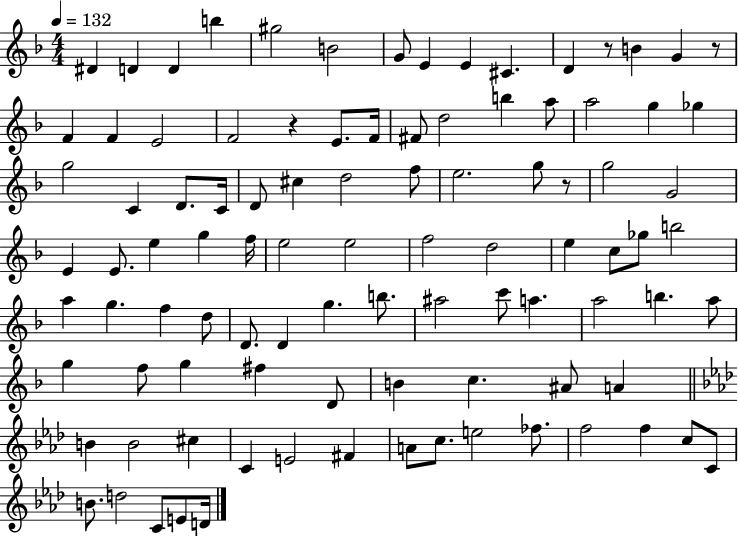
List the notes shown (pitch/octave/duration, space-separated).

D#4/q D4/q D4/q B5/q G#5/h B4/h G4/e E4/q E4/q C#4/q. D4/q R/e B4/q G4/q R/e F4/q F4/q E4/h F4/h R/q E4/e. F4/s F#4/e D5/h B5/q A5/e A5/h G5/q Gb5/q G5/h C4/q D4/e. C4/s D4/e C#5/q D5/h F5/e E5/h. G5/e R/e G5/h G4/h E4/q E4/e. E5/q G5/q F5/s E5/h E5/h F5/h D5/h E5/q C5/e Gb5/e B5/h A5/q G5/q. F5/q D5/e D4/e. D4/q G5/q. B5/e. A#5/h C6/e A5/q. A5/h B5/q. A5/e G5/q F5/e G5/q F#5/q D4/e B4/q C5/q. A#4/e A4/q B4/q B4/h C#5/q C4/q E4/h F#4/q A4/e C5/e. E5/h Fb5/e. F5/h F5/q C5/e C4/e B4/e. D5/h C4/e E4/e D4/s